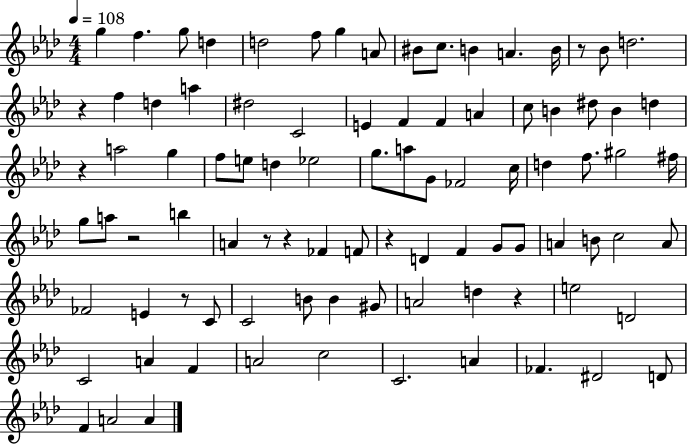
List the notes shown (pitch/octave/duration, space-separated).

G5/q F5/q. G5/e D5/q D5/h F5/e G5/q A4/e B#4/e C5/e. B4/q A4/q. B4/s R/e Bb4/e D5/h. R/q F5/q D5/q A5/q D#5/h C4/h E4/q F4/q F4/q A4/q C5/e B4/q D#5/e B4/q D5/q R/q A5/h G5/q F5/e E5/e D5/q Eb5/h G5/e. A5/e G4/e Fb4/h C5/s D5/q F5/e. G#5/h F#5/s G5/e A5/e R/h B5/q A4/q R/e R/q Fb4/q F4/e R/q D4/q F4/q G4/e G4/e A4/q B4/e C5/h A4/e Fb4/h E4/q R/e C4/e C4/h B4/e B4/q G#4/e A4/h D5/q R/q E5/h D4/h C4/h A4/q F4/q A4/h C5/h C4/h. A4/q Fb4/q. D#4/h D4/e F4/q A4/h A4/q